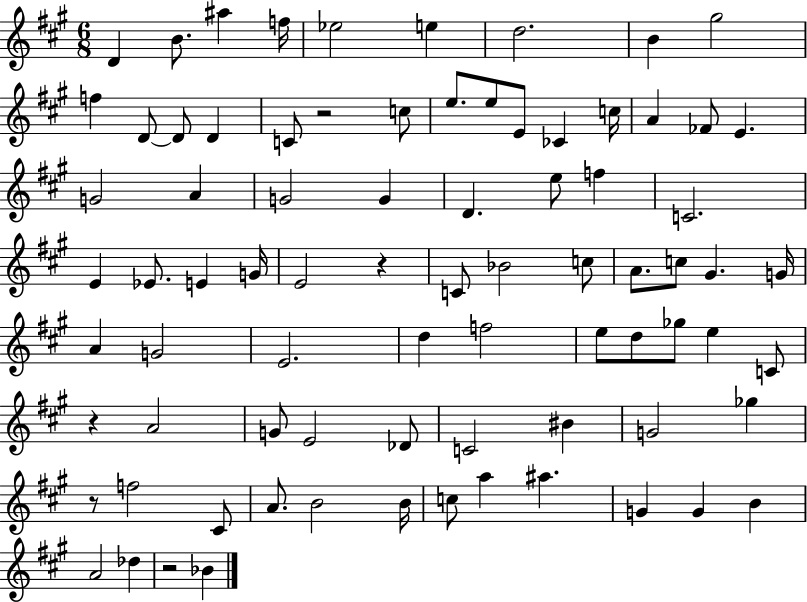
{
  \clef treble
  \numericTimeSignature
  \time 6/8
  \key a \major
  d'4 b'8. ais''4 f''16 | ees''2 e''4 | d''2. | b'4 gis''2 | \break f''4 d'8~ d'8 d'4 | c'8 r2 c''8 | e''8. e''8 e'8 ces'4 c''16 | a'4 fes'8 e'4. | \break g'2 a'4 | g'2 g'4 | d'4. e''8 f''4 | c'2. | \break e'4 ees'8. e'4 g'16 | e'2 r4 | c'8 bes'2 c''8 | a'8. c''8 gis'4. g'16 | \break a'4 g'2 | e'2. | d''4 f''2 | e''8 d''8 ges''8 e''4 c'8 | \break r4 a'2 | g'8 e'2 des'8 | c'2 bis'4 | g'2 ges''4 | \break r8 f''2 cis'8 | a'8. b'2 b'16 | c''8 a''4 ais''4. | g'4 g'4 b'4 | \break a'2 des''4 | r2 bes'4 | \bar "|."
}